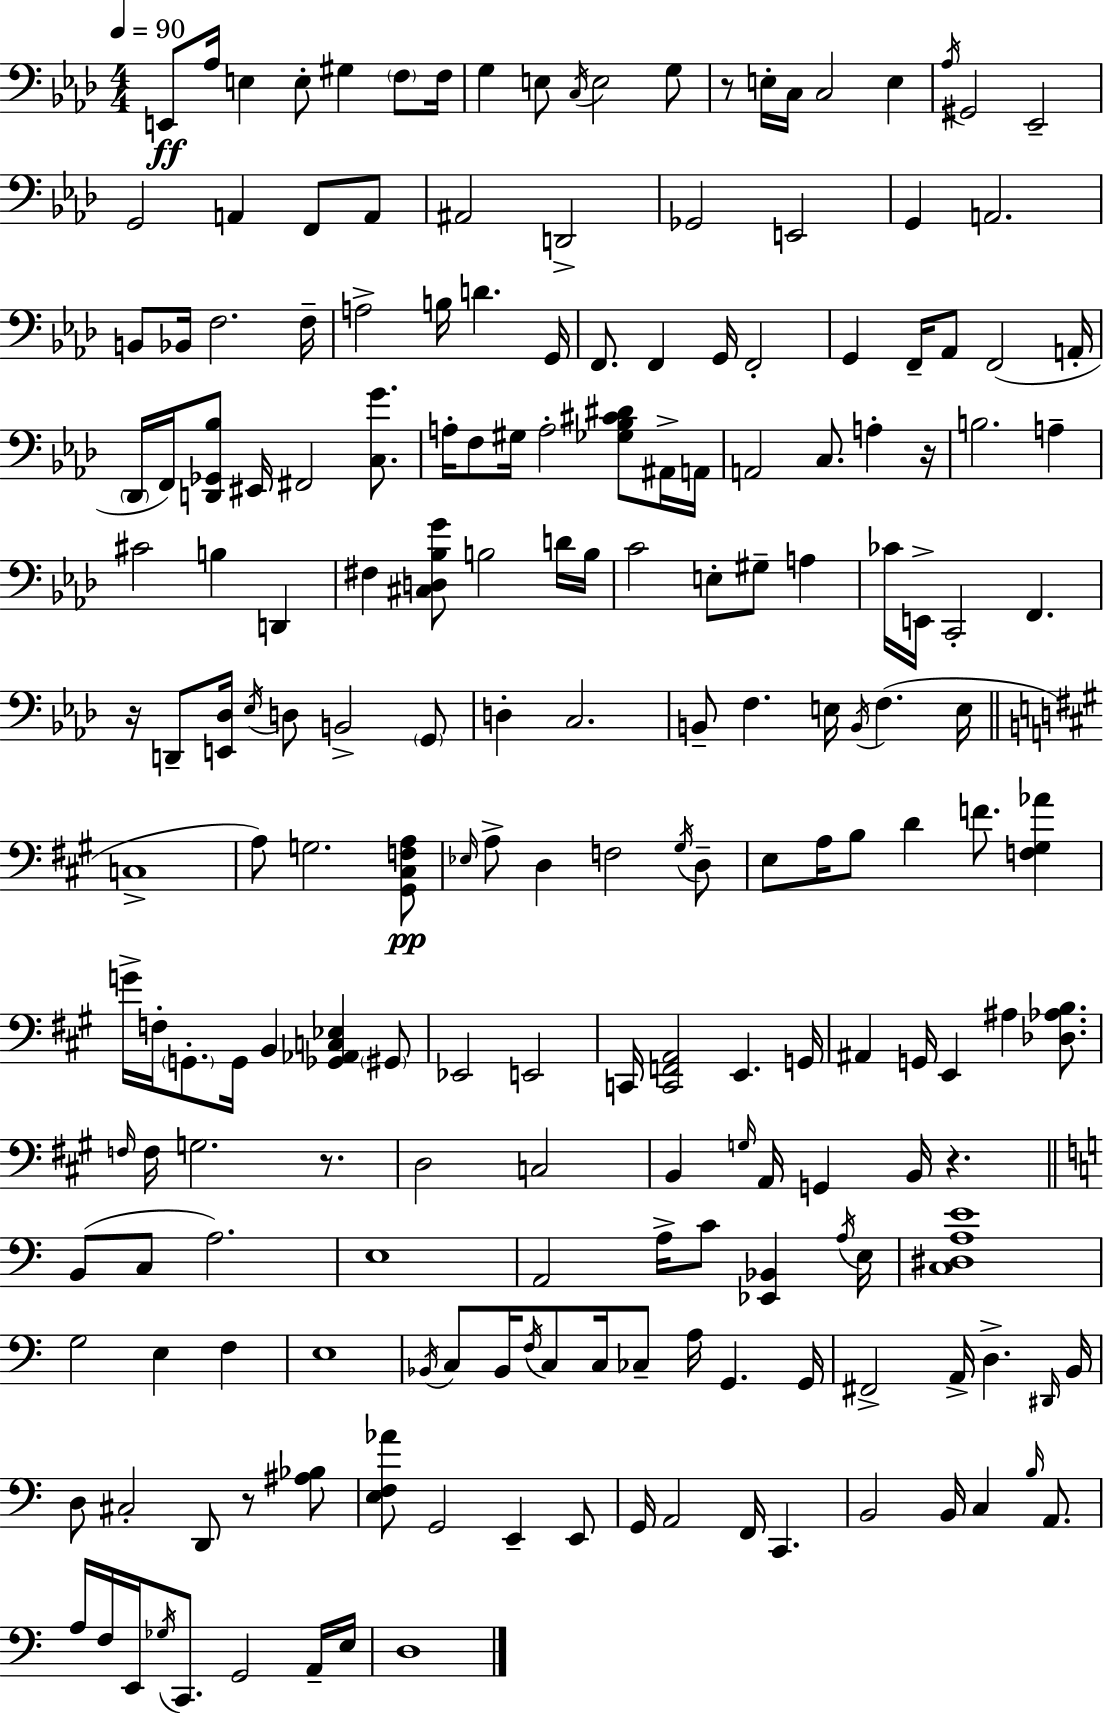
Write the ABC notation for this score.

X:1
T:
M:4/4
L:1/8
Q:1/4=90
K:Ab clef=bass
!ff!=E,, A,/2 =E,2 .=E, ^G,2 F, F,/2 | G,2 =E, {/C,/2} =E,4 G, | z .=E,/2 C,/2 C,4 =E,2 | {/A,/2} ^G,,4 !tenuto!E,,4 |
G,,4 =A,,2 F,, =A,, | ^A,,4 !accent!=D,,4 | _G,,4 =E,,4 | G,,2 =A,,6 |
=B,, _B,,/2 F,6 !tenuto!F,/2 | !accent!=A,4 =B,/2 =D3 G,,/2 | F,,3/2 F,,2 G,,/2 .F,,4 | G,,2 !tenuto!F,,/2 A,, (F,,4 .=A,,/2 |
D,,/2 F,,/2) [=D,,_G,,B,] ^E,,/2 ^F,,4 [C,=G]3/2 | .=A,/2 F, ^G,/2 .=A,4 [_G,B,^C^D] !accent!^A,,/2 =A,,/2 | =A,,4 C,3/2 .=A,2 z/2 | =B,6 !tenuto!=A,2 |
^C4 =B,2 =D,,2 | ^F,2 [^C,=D,B,G] =B,4 =D/2 =B,/2 | C4 .=E, !tenuto!^G, =A,2 | _C/2 !accent!=E,,/2 .=C,,4 F,,3 |
z/2 !tenuto!=D,, [=E,,_D,]/2 {/_E,/2} =D, !accent!=B,,4 G,, | .=D,2 C,6 | !tenuto!=B,, F,3 =E,/2 {/=B,,/2} (F,3 =E,/2 ||
K:A clef=bass
!accent!=C,8 | A,) =G,6 !pp![^G,,C,=F,A,] | {_E,/2} !accent!A, D,2 =F,4 {/G,/2} !tenuto!D, | E, A,/2 B, D2 =F3/2 [=F,G,_A]2 |
!accent!=G/2 .=F,/2 .=G,,3/2 =G,,/2 B,,2 [_G,,_A,,=C,_E,]2 ^G,, | _E,,4 =E,,4 | =C,,/2 [=C,,=F,,A,,]4 E,,3 =G,,/2 | ^A,,2 =G,,/2 E,,2 ^A,2 [_D,_A,B,]3/2 |
{=F,/2} =F,/2 =G,6 z3/2 | D,4 =C,4 | B,,2 {=G,/2} A,,/2 =G,,2 B,,/2 z3 ||
K:C clef=bass
(B,, C, A,6) | E,8 | A,,4 !accent!A,/2 C [_E,,_B,,]2 {/A,/2} =E,/2 | [C,^D,A,E]8 |
G,4 E,2 F,2 | E,8 | {/_B,,/2} C, _B,,/2 {/F,/2} C, C,/2 !tenuto!_C, A,/2 G,,3 G,,/2 | !accent!^F,,4 !accent!A,,/2 !accent!D,3 {^D,,/2} B,,/2 |
D, .^C,4 D,, z [^A,_B,] | [E,F,_A] G,,4 !tenuto!E,,2 E,, | G,,/2 A,,4 F,,/2 C,,3 | B,,4 B,,/2 C,2 {B,/2} A,,3/2 |
A,/2 F,/2 E,,/2 {/_G,/2} C,,3/2 =G,,4 !tenuto!A,,/2 E,/2 | D,8 |]